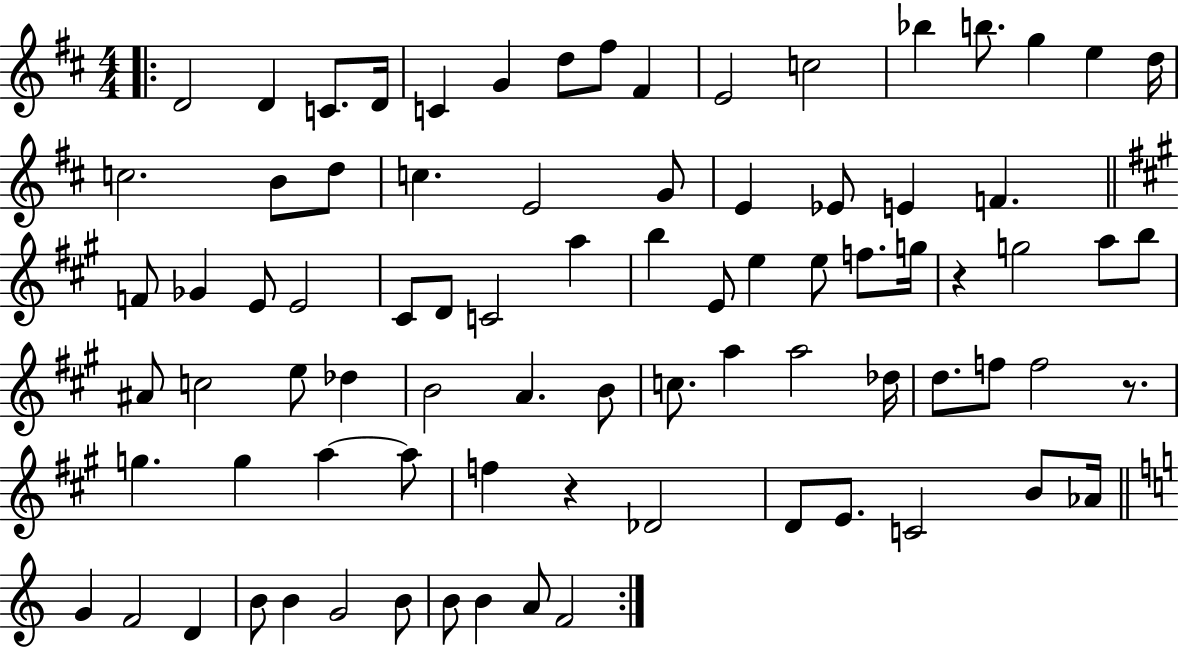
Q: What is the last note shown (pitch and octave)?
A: F4